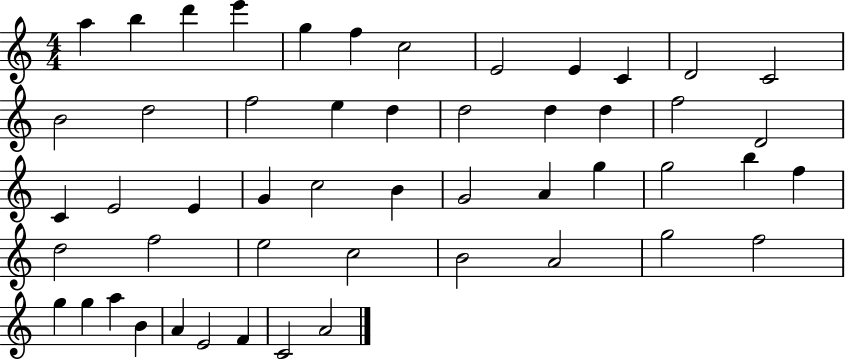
{
  \clef treble
  \numericTimeSignature
  \time 4/4
  \key c \major
  a''4 b''4 d'''4 e'''4 | g''4 f''4 c''2 | e'2 e'4 c'4 | d'2 c'2 | \break b'2 d''2 | f''2 e''4 d''4 | d''2 d''4 d''4 | f''2 d'2 | \break c'4 e'2 e'4 | g'4 c''2 b'4 | g'2 a'4 g''4 | g''2 b''4 f''4 | \break d''2 f''2 | e''2 c''2 | b'2 a'2 | g''2 f''2 | \break g''4 g''4 a''4 b'4 | a'4 e'2 f'4 | c'2 a'2 | \bar "|."
}